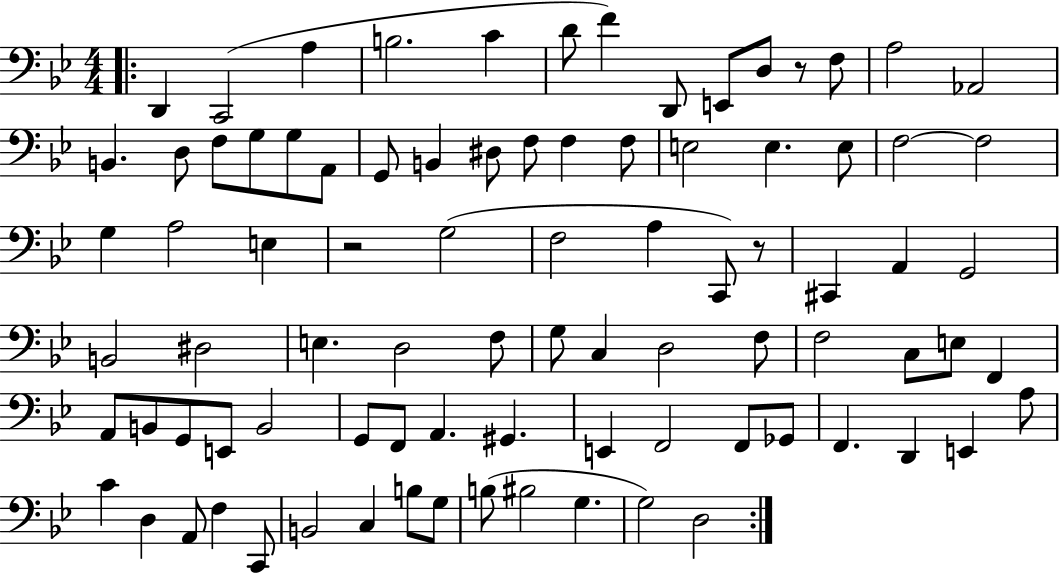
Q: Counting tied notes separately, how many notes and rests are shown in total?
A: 87